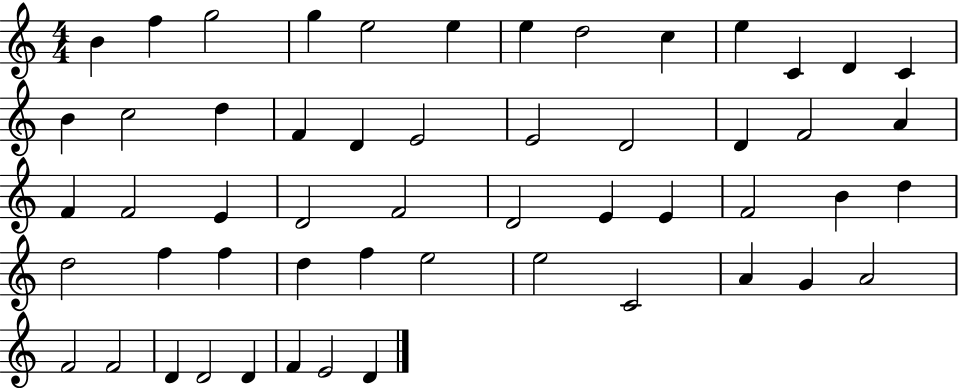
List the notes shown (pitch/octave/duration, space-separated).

B4/q F5/q G5/h G5/q E5/h E5/q E5/q D5/h C5/q E5/q C4/q D4/q C4/q B4/q C5/h D5/q F4/q D4/q E4/h E4/h D4/h D4/q F4/h A4/q F4/q F4/h E4/q D4/h F4/h D4/h E4/q E4/q F4/h B4/q D5/q D5/h F5/q F5/q D5/q F5/q E5/h E5/h C4/h A4/q G4/q A4/h F4/h F4/h D4/q D4/h D4/q F4/q E4/h D4/q